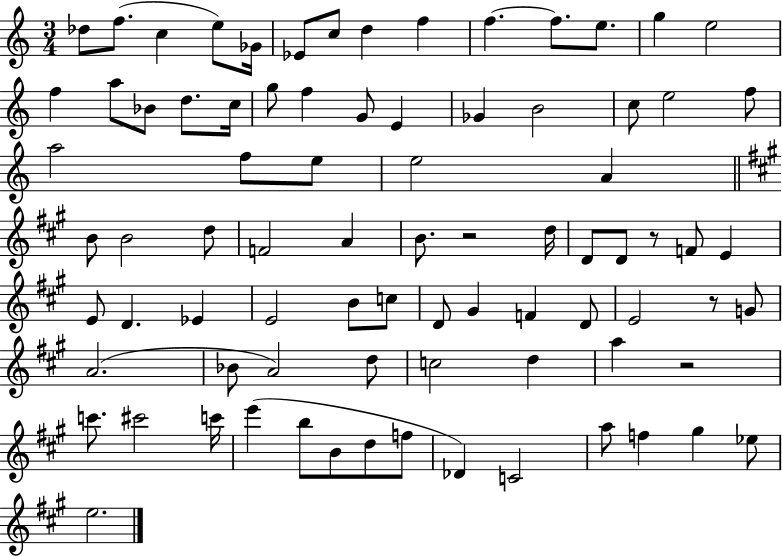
{
  \clef treble
  \numericTimeSignature
  \time 3/4
  \key c \major
  des''8 f''8.( c''4 e''8) ges'16 | ees'8 c''8 d''4 f''4 | f''4.~ f''8. e''8. | g''4 e''2 | \break f''4 a''8 bes'8 d''8. c''16 | g''8 f''4 g'8 e'4 | ges'4 b'2 | c''8 e''2 f''8 | \break a''2 f''8 e''8 | e''2 a'4 | \bar "||" \break \key a \major b'8 b'2 d''8 | f'2 a'4 | b'8. r2 d''16 | d'8 d'8 r8 f'8 e'4 | \break e'8 d'4. ees'4 | e'2 b'8 c''8 | d'8 gis'4 f'4 d'8 | e'2 r8 g'8 | \break a'2.( | bes'8 a'2) d''8 | c''2 d''4 | a''4 r2 | \break c'''8. cis'''2 c'''16 | e'''4( b''8 b'8 d''8 f''8 | des'4) c'2 | a''8 f''4 gis''4 ees''8 | \break e''2. | \bar "|."
}